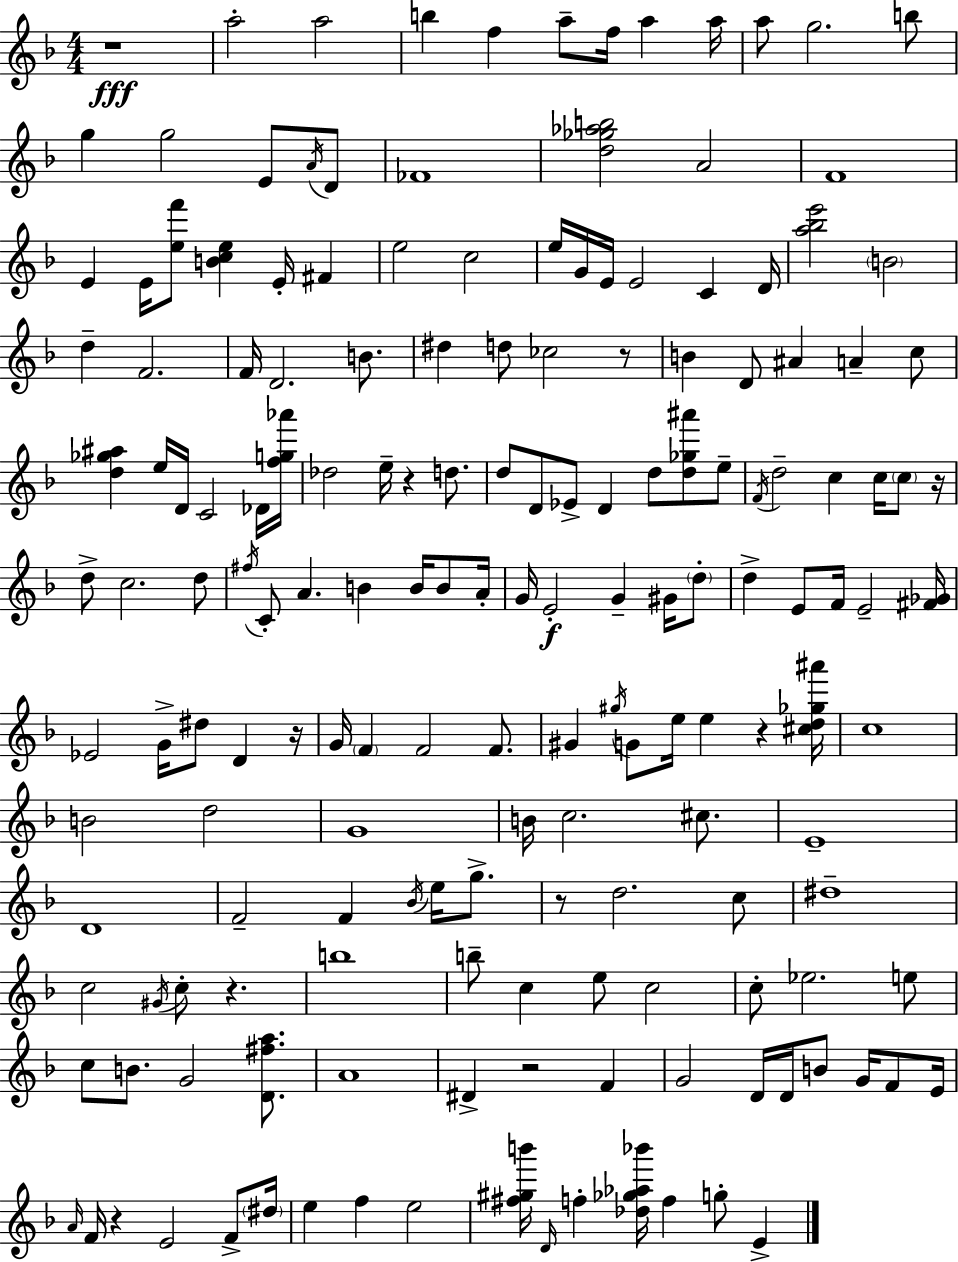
{
  \clef treble
  \numericTimeSignature
  \time 4/4
  \key d \minor
  r1\fff | a''2-. a''2 | b''4 f''4 a''8-- f''16 a''4 a''16 | a''8 g''2. b''8 | \break g''4 g''2 e'8 \acciaccatura { a'16 } d'8 | fes'1 | <d'' ges'' aes'' b''>2 a'2 | f'1 | \break e'4 e'16 <e'' f'''>8 <b' c'' e''>4 e'16-. fis'4 | e''2 c''2 | e''16 g'16 e'16 e'2 c'4 d'16 | <a'' bes'' e'''>2 \parenthesize b'2 | \break d''4-- f'2. | f'16 d'2. b'8. | dis''4 d''8 ces''2 r8 | b'4 d'8 ais'4 a'4-- c''8 | \break <d'' ges'' ais''>4 e''16 d'16 c'2 des'16 <f'' g'' aes'''>16 | des''2 e''16-- r4 d''8. | d''8 d'8 ees'8-> d'4 d''8 <d'' ges'' ais'''>8 e''8-- | \acciaccatura { f'16 } d''2-- c''4 c''16 \parenthesize c''8 r16 | \break d''8-> c''2. d''8 | \acciaccatura { fis''16 } c'8-. a'4. b'4 b'16 b'8 a'16-. | g'16 e'2-.\f g'4-- gis'16 \parenthesize d''8-. | d''4-> e'8 f'16 e'2-- <fis' ges'>16 | \break ees'2 g'16-> dis''8 d'4 r16 | g'16 \parenthesize f'4 f'2 f'8. | gis'4 \acciaccatura { gis''16 } g'8 e''16 e''4 r4 <cis'' d'' ges'' ais'''>16 | c''1 | \break b'2 d''2 | g'1 | b'16 c''2. cis''8. | e'1-- | \break d'1 | f'2-- f'4 \acciaccatura { bes'16 } e''16 g''8.-> | r8 d''2. c''8 | dis''1-- | \break c''2 \acciaccatura { gis'16 } c''8-. r4. | b''1 | b''8-- c''4 e''8 c''2 | c''8-. ees''2. e''8 | \break c''8 b'8. g'2 <d' fis'' a''>8. | a'1 | dis'4-> r2 f'4 | g'2 d'16 d'16 b'8 g'16 f'8 e'16 | \break \grace { a'16 } f'16 r4 e'2 f'8-> \parenthesize dis''16 | e''4 f''4 e''2 | <fis'' gis'' b'''>16 \grace { d'16 } f''4-. <des'' ges'' aes'' bes'''>16 f''4 g''8-. e'4-> | \bar "|."
}